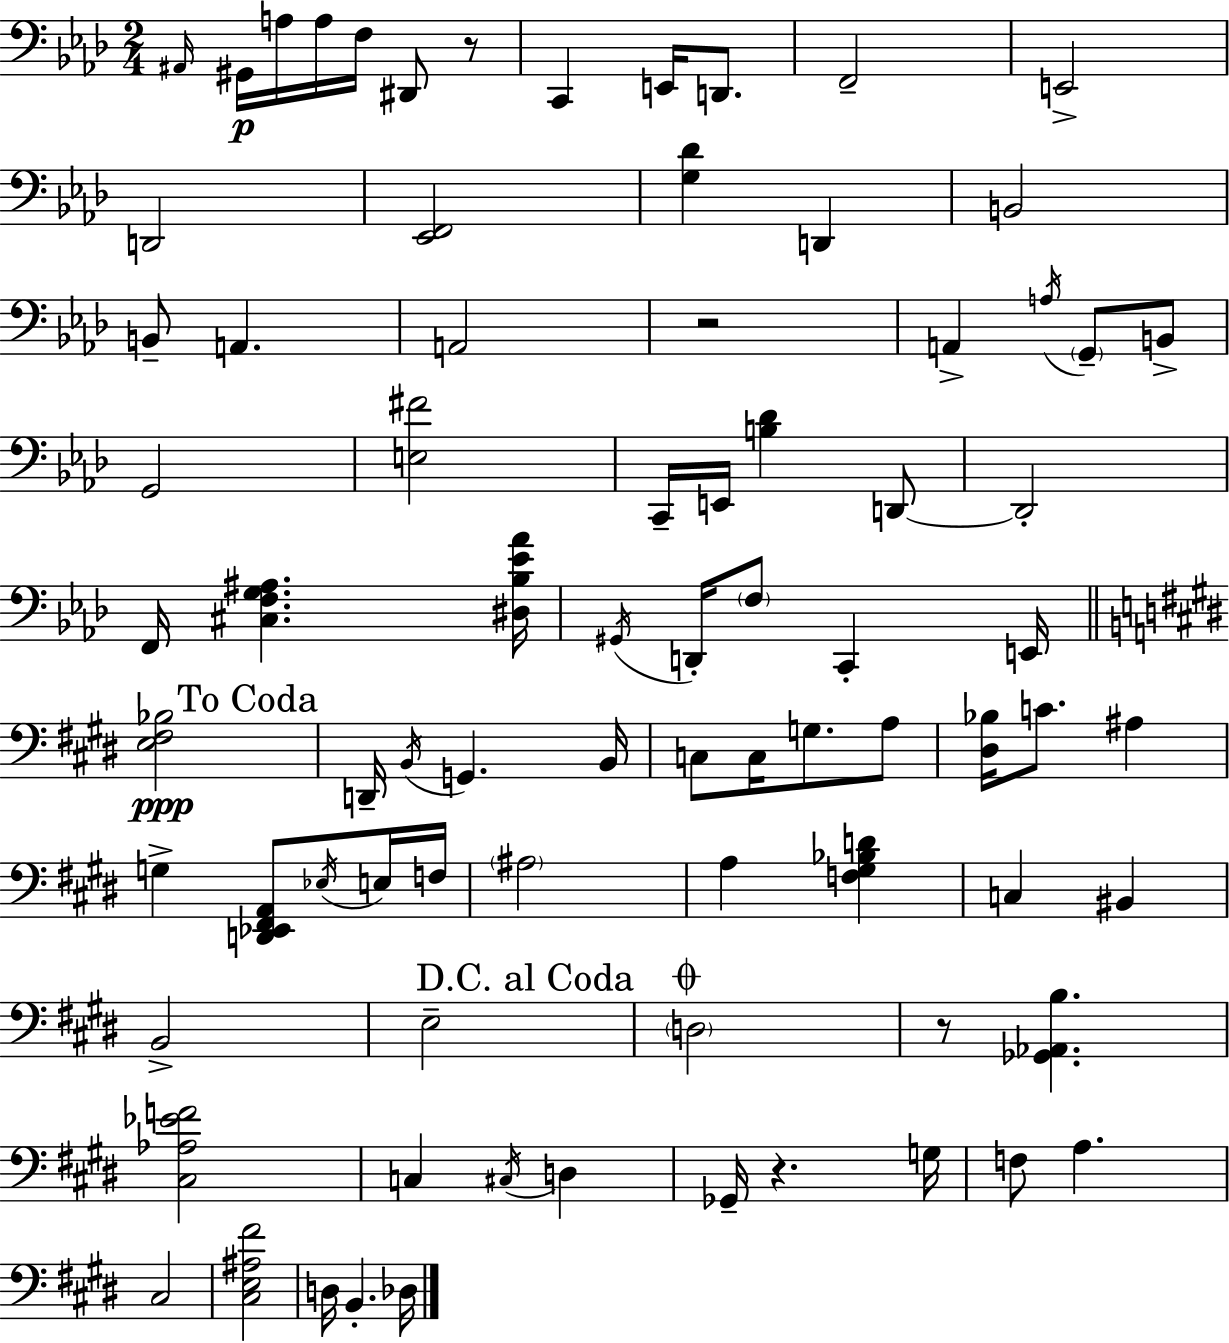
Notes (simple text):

{A#2/s} G#2/s A3/s A3/s F3/s D#2/e R/e C2/q E2/s D2/e. F2/h E2/h D2/h [Eb2,F2]/h [G3,Db4]/q D2/q B2/h B2/e A2/q. A2/h R/h A2/q {A3/s} G2/e B2/e G2/h [E3,F#4]/h C2/s E2/s [B3,Db4]/q D2/e D2/h F2/s [C#3,F3,G3,A#3]/q. [D#3,Bb3,Eb4,Ab4]/s {G#2/s} D2/s F3/e C2/q E2/s [E3,F#3,Bb3]/h D2/s {B2/s} G2/q. B2/s C3/e C3/s G3/e. A3/e [D#3,Bb3]/s C4/e. A#3/q G3/q [D2,Eb2,F#2,A2]/e {Eb3/s} E3/s F3/s A#3/h A3/q [F3,G#3,Bb3,D4]/q C3/q B#2/q B2/h E3/h D3/h R/e [Gb2,Ab2,B3]/q. [C#3,Ab3,Eb4,F4]/h C3/q {C#3/s} D3/q Gb2/s R/q. G3/s F3/e A3/q. C#3/h [C#3,E3,A#3,F#4]/h D3/s B2/q. Db3/s